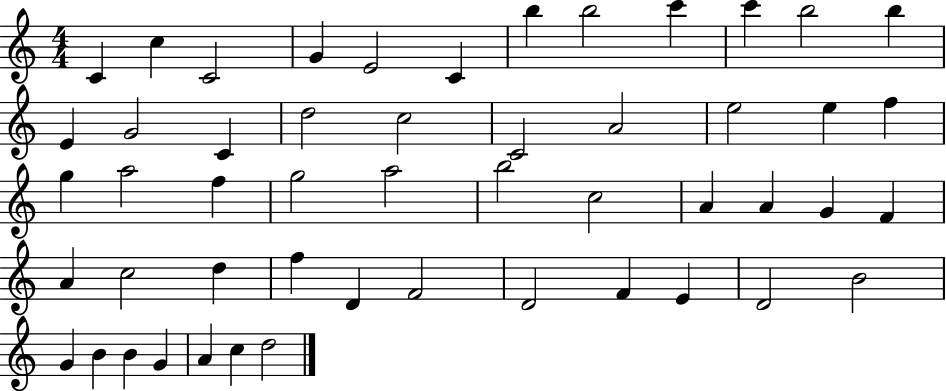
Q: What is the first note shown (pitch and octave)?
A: C4